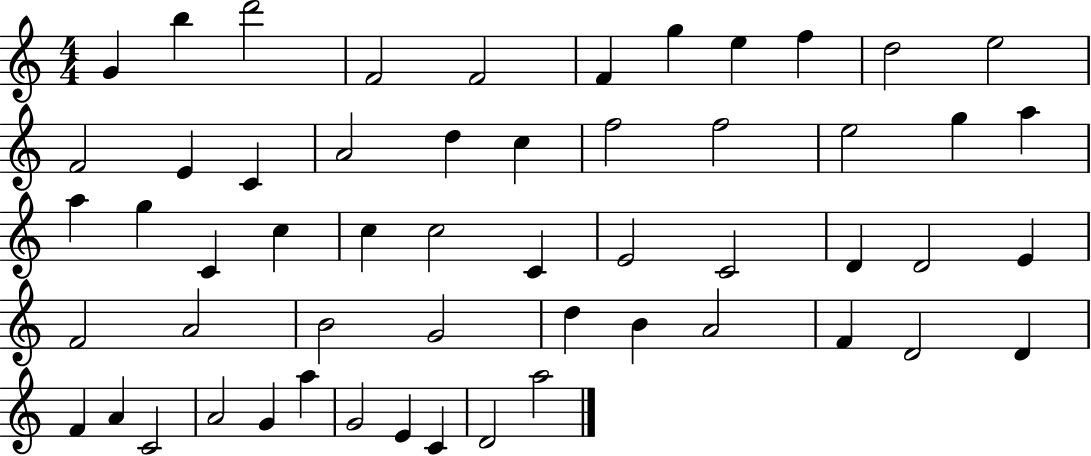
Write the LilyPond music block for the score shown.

{
  \clef treble
  \numericTimeSignature
  \time 4/4
  \key c \major
  g'4 b''4 d'''2 | f'2 f'2 | f'4 g''4 e''4 f''4 | d''2 e''2 | \break f'2 e'4 c'4 | a'2 d''4 c''4 | f''2 f''2 | e''2 g''4 a''4 | \break a''4 g''4 c'4 c''4 | c''4 c''2 c'4 | e'2 c'2 | d'4 d'2 e'4 | \break f'2 a'2 | b'2 g'2 | d''4 b'4 a'2 | f'4 d'2 d'4 | \break f'4 a'4 c'2 | a'2 g'4 a''4 | g'2 e'4 c'4 | d'2 a''2 | \break \bar "|."
}